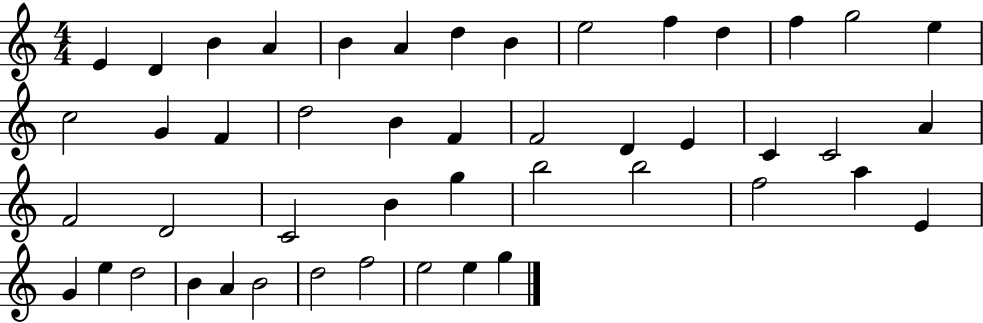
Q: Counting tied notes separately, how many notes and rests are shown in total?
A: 47